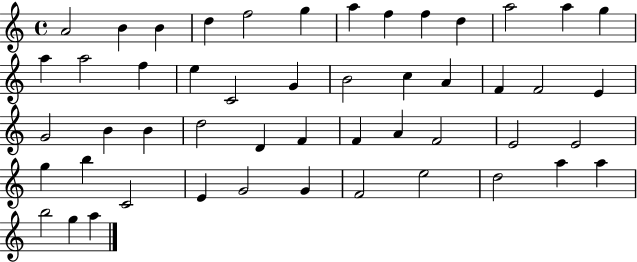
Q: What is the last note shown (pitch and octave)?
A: A5